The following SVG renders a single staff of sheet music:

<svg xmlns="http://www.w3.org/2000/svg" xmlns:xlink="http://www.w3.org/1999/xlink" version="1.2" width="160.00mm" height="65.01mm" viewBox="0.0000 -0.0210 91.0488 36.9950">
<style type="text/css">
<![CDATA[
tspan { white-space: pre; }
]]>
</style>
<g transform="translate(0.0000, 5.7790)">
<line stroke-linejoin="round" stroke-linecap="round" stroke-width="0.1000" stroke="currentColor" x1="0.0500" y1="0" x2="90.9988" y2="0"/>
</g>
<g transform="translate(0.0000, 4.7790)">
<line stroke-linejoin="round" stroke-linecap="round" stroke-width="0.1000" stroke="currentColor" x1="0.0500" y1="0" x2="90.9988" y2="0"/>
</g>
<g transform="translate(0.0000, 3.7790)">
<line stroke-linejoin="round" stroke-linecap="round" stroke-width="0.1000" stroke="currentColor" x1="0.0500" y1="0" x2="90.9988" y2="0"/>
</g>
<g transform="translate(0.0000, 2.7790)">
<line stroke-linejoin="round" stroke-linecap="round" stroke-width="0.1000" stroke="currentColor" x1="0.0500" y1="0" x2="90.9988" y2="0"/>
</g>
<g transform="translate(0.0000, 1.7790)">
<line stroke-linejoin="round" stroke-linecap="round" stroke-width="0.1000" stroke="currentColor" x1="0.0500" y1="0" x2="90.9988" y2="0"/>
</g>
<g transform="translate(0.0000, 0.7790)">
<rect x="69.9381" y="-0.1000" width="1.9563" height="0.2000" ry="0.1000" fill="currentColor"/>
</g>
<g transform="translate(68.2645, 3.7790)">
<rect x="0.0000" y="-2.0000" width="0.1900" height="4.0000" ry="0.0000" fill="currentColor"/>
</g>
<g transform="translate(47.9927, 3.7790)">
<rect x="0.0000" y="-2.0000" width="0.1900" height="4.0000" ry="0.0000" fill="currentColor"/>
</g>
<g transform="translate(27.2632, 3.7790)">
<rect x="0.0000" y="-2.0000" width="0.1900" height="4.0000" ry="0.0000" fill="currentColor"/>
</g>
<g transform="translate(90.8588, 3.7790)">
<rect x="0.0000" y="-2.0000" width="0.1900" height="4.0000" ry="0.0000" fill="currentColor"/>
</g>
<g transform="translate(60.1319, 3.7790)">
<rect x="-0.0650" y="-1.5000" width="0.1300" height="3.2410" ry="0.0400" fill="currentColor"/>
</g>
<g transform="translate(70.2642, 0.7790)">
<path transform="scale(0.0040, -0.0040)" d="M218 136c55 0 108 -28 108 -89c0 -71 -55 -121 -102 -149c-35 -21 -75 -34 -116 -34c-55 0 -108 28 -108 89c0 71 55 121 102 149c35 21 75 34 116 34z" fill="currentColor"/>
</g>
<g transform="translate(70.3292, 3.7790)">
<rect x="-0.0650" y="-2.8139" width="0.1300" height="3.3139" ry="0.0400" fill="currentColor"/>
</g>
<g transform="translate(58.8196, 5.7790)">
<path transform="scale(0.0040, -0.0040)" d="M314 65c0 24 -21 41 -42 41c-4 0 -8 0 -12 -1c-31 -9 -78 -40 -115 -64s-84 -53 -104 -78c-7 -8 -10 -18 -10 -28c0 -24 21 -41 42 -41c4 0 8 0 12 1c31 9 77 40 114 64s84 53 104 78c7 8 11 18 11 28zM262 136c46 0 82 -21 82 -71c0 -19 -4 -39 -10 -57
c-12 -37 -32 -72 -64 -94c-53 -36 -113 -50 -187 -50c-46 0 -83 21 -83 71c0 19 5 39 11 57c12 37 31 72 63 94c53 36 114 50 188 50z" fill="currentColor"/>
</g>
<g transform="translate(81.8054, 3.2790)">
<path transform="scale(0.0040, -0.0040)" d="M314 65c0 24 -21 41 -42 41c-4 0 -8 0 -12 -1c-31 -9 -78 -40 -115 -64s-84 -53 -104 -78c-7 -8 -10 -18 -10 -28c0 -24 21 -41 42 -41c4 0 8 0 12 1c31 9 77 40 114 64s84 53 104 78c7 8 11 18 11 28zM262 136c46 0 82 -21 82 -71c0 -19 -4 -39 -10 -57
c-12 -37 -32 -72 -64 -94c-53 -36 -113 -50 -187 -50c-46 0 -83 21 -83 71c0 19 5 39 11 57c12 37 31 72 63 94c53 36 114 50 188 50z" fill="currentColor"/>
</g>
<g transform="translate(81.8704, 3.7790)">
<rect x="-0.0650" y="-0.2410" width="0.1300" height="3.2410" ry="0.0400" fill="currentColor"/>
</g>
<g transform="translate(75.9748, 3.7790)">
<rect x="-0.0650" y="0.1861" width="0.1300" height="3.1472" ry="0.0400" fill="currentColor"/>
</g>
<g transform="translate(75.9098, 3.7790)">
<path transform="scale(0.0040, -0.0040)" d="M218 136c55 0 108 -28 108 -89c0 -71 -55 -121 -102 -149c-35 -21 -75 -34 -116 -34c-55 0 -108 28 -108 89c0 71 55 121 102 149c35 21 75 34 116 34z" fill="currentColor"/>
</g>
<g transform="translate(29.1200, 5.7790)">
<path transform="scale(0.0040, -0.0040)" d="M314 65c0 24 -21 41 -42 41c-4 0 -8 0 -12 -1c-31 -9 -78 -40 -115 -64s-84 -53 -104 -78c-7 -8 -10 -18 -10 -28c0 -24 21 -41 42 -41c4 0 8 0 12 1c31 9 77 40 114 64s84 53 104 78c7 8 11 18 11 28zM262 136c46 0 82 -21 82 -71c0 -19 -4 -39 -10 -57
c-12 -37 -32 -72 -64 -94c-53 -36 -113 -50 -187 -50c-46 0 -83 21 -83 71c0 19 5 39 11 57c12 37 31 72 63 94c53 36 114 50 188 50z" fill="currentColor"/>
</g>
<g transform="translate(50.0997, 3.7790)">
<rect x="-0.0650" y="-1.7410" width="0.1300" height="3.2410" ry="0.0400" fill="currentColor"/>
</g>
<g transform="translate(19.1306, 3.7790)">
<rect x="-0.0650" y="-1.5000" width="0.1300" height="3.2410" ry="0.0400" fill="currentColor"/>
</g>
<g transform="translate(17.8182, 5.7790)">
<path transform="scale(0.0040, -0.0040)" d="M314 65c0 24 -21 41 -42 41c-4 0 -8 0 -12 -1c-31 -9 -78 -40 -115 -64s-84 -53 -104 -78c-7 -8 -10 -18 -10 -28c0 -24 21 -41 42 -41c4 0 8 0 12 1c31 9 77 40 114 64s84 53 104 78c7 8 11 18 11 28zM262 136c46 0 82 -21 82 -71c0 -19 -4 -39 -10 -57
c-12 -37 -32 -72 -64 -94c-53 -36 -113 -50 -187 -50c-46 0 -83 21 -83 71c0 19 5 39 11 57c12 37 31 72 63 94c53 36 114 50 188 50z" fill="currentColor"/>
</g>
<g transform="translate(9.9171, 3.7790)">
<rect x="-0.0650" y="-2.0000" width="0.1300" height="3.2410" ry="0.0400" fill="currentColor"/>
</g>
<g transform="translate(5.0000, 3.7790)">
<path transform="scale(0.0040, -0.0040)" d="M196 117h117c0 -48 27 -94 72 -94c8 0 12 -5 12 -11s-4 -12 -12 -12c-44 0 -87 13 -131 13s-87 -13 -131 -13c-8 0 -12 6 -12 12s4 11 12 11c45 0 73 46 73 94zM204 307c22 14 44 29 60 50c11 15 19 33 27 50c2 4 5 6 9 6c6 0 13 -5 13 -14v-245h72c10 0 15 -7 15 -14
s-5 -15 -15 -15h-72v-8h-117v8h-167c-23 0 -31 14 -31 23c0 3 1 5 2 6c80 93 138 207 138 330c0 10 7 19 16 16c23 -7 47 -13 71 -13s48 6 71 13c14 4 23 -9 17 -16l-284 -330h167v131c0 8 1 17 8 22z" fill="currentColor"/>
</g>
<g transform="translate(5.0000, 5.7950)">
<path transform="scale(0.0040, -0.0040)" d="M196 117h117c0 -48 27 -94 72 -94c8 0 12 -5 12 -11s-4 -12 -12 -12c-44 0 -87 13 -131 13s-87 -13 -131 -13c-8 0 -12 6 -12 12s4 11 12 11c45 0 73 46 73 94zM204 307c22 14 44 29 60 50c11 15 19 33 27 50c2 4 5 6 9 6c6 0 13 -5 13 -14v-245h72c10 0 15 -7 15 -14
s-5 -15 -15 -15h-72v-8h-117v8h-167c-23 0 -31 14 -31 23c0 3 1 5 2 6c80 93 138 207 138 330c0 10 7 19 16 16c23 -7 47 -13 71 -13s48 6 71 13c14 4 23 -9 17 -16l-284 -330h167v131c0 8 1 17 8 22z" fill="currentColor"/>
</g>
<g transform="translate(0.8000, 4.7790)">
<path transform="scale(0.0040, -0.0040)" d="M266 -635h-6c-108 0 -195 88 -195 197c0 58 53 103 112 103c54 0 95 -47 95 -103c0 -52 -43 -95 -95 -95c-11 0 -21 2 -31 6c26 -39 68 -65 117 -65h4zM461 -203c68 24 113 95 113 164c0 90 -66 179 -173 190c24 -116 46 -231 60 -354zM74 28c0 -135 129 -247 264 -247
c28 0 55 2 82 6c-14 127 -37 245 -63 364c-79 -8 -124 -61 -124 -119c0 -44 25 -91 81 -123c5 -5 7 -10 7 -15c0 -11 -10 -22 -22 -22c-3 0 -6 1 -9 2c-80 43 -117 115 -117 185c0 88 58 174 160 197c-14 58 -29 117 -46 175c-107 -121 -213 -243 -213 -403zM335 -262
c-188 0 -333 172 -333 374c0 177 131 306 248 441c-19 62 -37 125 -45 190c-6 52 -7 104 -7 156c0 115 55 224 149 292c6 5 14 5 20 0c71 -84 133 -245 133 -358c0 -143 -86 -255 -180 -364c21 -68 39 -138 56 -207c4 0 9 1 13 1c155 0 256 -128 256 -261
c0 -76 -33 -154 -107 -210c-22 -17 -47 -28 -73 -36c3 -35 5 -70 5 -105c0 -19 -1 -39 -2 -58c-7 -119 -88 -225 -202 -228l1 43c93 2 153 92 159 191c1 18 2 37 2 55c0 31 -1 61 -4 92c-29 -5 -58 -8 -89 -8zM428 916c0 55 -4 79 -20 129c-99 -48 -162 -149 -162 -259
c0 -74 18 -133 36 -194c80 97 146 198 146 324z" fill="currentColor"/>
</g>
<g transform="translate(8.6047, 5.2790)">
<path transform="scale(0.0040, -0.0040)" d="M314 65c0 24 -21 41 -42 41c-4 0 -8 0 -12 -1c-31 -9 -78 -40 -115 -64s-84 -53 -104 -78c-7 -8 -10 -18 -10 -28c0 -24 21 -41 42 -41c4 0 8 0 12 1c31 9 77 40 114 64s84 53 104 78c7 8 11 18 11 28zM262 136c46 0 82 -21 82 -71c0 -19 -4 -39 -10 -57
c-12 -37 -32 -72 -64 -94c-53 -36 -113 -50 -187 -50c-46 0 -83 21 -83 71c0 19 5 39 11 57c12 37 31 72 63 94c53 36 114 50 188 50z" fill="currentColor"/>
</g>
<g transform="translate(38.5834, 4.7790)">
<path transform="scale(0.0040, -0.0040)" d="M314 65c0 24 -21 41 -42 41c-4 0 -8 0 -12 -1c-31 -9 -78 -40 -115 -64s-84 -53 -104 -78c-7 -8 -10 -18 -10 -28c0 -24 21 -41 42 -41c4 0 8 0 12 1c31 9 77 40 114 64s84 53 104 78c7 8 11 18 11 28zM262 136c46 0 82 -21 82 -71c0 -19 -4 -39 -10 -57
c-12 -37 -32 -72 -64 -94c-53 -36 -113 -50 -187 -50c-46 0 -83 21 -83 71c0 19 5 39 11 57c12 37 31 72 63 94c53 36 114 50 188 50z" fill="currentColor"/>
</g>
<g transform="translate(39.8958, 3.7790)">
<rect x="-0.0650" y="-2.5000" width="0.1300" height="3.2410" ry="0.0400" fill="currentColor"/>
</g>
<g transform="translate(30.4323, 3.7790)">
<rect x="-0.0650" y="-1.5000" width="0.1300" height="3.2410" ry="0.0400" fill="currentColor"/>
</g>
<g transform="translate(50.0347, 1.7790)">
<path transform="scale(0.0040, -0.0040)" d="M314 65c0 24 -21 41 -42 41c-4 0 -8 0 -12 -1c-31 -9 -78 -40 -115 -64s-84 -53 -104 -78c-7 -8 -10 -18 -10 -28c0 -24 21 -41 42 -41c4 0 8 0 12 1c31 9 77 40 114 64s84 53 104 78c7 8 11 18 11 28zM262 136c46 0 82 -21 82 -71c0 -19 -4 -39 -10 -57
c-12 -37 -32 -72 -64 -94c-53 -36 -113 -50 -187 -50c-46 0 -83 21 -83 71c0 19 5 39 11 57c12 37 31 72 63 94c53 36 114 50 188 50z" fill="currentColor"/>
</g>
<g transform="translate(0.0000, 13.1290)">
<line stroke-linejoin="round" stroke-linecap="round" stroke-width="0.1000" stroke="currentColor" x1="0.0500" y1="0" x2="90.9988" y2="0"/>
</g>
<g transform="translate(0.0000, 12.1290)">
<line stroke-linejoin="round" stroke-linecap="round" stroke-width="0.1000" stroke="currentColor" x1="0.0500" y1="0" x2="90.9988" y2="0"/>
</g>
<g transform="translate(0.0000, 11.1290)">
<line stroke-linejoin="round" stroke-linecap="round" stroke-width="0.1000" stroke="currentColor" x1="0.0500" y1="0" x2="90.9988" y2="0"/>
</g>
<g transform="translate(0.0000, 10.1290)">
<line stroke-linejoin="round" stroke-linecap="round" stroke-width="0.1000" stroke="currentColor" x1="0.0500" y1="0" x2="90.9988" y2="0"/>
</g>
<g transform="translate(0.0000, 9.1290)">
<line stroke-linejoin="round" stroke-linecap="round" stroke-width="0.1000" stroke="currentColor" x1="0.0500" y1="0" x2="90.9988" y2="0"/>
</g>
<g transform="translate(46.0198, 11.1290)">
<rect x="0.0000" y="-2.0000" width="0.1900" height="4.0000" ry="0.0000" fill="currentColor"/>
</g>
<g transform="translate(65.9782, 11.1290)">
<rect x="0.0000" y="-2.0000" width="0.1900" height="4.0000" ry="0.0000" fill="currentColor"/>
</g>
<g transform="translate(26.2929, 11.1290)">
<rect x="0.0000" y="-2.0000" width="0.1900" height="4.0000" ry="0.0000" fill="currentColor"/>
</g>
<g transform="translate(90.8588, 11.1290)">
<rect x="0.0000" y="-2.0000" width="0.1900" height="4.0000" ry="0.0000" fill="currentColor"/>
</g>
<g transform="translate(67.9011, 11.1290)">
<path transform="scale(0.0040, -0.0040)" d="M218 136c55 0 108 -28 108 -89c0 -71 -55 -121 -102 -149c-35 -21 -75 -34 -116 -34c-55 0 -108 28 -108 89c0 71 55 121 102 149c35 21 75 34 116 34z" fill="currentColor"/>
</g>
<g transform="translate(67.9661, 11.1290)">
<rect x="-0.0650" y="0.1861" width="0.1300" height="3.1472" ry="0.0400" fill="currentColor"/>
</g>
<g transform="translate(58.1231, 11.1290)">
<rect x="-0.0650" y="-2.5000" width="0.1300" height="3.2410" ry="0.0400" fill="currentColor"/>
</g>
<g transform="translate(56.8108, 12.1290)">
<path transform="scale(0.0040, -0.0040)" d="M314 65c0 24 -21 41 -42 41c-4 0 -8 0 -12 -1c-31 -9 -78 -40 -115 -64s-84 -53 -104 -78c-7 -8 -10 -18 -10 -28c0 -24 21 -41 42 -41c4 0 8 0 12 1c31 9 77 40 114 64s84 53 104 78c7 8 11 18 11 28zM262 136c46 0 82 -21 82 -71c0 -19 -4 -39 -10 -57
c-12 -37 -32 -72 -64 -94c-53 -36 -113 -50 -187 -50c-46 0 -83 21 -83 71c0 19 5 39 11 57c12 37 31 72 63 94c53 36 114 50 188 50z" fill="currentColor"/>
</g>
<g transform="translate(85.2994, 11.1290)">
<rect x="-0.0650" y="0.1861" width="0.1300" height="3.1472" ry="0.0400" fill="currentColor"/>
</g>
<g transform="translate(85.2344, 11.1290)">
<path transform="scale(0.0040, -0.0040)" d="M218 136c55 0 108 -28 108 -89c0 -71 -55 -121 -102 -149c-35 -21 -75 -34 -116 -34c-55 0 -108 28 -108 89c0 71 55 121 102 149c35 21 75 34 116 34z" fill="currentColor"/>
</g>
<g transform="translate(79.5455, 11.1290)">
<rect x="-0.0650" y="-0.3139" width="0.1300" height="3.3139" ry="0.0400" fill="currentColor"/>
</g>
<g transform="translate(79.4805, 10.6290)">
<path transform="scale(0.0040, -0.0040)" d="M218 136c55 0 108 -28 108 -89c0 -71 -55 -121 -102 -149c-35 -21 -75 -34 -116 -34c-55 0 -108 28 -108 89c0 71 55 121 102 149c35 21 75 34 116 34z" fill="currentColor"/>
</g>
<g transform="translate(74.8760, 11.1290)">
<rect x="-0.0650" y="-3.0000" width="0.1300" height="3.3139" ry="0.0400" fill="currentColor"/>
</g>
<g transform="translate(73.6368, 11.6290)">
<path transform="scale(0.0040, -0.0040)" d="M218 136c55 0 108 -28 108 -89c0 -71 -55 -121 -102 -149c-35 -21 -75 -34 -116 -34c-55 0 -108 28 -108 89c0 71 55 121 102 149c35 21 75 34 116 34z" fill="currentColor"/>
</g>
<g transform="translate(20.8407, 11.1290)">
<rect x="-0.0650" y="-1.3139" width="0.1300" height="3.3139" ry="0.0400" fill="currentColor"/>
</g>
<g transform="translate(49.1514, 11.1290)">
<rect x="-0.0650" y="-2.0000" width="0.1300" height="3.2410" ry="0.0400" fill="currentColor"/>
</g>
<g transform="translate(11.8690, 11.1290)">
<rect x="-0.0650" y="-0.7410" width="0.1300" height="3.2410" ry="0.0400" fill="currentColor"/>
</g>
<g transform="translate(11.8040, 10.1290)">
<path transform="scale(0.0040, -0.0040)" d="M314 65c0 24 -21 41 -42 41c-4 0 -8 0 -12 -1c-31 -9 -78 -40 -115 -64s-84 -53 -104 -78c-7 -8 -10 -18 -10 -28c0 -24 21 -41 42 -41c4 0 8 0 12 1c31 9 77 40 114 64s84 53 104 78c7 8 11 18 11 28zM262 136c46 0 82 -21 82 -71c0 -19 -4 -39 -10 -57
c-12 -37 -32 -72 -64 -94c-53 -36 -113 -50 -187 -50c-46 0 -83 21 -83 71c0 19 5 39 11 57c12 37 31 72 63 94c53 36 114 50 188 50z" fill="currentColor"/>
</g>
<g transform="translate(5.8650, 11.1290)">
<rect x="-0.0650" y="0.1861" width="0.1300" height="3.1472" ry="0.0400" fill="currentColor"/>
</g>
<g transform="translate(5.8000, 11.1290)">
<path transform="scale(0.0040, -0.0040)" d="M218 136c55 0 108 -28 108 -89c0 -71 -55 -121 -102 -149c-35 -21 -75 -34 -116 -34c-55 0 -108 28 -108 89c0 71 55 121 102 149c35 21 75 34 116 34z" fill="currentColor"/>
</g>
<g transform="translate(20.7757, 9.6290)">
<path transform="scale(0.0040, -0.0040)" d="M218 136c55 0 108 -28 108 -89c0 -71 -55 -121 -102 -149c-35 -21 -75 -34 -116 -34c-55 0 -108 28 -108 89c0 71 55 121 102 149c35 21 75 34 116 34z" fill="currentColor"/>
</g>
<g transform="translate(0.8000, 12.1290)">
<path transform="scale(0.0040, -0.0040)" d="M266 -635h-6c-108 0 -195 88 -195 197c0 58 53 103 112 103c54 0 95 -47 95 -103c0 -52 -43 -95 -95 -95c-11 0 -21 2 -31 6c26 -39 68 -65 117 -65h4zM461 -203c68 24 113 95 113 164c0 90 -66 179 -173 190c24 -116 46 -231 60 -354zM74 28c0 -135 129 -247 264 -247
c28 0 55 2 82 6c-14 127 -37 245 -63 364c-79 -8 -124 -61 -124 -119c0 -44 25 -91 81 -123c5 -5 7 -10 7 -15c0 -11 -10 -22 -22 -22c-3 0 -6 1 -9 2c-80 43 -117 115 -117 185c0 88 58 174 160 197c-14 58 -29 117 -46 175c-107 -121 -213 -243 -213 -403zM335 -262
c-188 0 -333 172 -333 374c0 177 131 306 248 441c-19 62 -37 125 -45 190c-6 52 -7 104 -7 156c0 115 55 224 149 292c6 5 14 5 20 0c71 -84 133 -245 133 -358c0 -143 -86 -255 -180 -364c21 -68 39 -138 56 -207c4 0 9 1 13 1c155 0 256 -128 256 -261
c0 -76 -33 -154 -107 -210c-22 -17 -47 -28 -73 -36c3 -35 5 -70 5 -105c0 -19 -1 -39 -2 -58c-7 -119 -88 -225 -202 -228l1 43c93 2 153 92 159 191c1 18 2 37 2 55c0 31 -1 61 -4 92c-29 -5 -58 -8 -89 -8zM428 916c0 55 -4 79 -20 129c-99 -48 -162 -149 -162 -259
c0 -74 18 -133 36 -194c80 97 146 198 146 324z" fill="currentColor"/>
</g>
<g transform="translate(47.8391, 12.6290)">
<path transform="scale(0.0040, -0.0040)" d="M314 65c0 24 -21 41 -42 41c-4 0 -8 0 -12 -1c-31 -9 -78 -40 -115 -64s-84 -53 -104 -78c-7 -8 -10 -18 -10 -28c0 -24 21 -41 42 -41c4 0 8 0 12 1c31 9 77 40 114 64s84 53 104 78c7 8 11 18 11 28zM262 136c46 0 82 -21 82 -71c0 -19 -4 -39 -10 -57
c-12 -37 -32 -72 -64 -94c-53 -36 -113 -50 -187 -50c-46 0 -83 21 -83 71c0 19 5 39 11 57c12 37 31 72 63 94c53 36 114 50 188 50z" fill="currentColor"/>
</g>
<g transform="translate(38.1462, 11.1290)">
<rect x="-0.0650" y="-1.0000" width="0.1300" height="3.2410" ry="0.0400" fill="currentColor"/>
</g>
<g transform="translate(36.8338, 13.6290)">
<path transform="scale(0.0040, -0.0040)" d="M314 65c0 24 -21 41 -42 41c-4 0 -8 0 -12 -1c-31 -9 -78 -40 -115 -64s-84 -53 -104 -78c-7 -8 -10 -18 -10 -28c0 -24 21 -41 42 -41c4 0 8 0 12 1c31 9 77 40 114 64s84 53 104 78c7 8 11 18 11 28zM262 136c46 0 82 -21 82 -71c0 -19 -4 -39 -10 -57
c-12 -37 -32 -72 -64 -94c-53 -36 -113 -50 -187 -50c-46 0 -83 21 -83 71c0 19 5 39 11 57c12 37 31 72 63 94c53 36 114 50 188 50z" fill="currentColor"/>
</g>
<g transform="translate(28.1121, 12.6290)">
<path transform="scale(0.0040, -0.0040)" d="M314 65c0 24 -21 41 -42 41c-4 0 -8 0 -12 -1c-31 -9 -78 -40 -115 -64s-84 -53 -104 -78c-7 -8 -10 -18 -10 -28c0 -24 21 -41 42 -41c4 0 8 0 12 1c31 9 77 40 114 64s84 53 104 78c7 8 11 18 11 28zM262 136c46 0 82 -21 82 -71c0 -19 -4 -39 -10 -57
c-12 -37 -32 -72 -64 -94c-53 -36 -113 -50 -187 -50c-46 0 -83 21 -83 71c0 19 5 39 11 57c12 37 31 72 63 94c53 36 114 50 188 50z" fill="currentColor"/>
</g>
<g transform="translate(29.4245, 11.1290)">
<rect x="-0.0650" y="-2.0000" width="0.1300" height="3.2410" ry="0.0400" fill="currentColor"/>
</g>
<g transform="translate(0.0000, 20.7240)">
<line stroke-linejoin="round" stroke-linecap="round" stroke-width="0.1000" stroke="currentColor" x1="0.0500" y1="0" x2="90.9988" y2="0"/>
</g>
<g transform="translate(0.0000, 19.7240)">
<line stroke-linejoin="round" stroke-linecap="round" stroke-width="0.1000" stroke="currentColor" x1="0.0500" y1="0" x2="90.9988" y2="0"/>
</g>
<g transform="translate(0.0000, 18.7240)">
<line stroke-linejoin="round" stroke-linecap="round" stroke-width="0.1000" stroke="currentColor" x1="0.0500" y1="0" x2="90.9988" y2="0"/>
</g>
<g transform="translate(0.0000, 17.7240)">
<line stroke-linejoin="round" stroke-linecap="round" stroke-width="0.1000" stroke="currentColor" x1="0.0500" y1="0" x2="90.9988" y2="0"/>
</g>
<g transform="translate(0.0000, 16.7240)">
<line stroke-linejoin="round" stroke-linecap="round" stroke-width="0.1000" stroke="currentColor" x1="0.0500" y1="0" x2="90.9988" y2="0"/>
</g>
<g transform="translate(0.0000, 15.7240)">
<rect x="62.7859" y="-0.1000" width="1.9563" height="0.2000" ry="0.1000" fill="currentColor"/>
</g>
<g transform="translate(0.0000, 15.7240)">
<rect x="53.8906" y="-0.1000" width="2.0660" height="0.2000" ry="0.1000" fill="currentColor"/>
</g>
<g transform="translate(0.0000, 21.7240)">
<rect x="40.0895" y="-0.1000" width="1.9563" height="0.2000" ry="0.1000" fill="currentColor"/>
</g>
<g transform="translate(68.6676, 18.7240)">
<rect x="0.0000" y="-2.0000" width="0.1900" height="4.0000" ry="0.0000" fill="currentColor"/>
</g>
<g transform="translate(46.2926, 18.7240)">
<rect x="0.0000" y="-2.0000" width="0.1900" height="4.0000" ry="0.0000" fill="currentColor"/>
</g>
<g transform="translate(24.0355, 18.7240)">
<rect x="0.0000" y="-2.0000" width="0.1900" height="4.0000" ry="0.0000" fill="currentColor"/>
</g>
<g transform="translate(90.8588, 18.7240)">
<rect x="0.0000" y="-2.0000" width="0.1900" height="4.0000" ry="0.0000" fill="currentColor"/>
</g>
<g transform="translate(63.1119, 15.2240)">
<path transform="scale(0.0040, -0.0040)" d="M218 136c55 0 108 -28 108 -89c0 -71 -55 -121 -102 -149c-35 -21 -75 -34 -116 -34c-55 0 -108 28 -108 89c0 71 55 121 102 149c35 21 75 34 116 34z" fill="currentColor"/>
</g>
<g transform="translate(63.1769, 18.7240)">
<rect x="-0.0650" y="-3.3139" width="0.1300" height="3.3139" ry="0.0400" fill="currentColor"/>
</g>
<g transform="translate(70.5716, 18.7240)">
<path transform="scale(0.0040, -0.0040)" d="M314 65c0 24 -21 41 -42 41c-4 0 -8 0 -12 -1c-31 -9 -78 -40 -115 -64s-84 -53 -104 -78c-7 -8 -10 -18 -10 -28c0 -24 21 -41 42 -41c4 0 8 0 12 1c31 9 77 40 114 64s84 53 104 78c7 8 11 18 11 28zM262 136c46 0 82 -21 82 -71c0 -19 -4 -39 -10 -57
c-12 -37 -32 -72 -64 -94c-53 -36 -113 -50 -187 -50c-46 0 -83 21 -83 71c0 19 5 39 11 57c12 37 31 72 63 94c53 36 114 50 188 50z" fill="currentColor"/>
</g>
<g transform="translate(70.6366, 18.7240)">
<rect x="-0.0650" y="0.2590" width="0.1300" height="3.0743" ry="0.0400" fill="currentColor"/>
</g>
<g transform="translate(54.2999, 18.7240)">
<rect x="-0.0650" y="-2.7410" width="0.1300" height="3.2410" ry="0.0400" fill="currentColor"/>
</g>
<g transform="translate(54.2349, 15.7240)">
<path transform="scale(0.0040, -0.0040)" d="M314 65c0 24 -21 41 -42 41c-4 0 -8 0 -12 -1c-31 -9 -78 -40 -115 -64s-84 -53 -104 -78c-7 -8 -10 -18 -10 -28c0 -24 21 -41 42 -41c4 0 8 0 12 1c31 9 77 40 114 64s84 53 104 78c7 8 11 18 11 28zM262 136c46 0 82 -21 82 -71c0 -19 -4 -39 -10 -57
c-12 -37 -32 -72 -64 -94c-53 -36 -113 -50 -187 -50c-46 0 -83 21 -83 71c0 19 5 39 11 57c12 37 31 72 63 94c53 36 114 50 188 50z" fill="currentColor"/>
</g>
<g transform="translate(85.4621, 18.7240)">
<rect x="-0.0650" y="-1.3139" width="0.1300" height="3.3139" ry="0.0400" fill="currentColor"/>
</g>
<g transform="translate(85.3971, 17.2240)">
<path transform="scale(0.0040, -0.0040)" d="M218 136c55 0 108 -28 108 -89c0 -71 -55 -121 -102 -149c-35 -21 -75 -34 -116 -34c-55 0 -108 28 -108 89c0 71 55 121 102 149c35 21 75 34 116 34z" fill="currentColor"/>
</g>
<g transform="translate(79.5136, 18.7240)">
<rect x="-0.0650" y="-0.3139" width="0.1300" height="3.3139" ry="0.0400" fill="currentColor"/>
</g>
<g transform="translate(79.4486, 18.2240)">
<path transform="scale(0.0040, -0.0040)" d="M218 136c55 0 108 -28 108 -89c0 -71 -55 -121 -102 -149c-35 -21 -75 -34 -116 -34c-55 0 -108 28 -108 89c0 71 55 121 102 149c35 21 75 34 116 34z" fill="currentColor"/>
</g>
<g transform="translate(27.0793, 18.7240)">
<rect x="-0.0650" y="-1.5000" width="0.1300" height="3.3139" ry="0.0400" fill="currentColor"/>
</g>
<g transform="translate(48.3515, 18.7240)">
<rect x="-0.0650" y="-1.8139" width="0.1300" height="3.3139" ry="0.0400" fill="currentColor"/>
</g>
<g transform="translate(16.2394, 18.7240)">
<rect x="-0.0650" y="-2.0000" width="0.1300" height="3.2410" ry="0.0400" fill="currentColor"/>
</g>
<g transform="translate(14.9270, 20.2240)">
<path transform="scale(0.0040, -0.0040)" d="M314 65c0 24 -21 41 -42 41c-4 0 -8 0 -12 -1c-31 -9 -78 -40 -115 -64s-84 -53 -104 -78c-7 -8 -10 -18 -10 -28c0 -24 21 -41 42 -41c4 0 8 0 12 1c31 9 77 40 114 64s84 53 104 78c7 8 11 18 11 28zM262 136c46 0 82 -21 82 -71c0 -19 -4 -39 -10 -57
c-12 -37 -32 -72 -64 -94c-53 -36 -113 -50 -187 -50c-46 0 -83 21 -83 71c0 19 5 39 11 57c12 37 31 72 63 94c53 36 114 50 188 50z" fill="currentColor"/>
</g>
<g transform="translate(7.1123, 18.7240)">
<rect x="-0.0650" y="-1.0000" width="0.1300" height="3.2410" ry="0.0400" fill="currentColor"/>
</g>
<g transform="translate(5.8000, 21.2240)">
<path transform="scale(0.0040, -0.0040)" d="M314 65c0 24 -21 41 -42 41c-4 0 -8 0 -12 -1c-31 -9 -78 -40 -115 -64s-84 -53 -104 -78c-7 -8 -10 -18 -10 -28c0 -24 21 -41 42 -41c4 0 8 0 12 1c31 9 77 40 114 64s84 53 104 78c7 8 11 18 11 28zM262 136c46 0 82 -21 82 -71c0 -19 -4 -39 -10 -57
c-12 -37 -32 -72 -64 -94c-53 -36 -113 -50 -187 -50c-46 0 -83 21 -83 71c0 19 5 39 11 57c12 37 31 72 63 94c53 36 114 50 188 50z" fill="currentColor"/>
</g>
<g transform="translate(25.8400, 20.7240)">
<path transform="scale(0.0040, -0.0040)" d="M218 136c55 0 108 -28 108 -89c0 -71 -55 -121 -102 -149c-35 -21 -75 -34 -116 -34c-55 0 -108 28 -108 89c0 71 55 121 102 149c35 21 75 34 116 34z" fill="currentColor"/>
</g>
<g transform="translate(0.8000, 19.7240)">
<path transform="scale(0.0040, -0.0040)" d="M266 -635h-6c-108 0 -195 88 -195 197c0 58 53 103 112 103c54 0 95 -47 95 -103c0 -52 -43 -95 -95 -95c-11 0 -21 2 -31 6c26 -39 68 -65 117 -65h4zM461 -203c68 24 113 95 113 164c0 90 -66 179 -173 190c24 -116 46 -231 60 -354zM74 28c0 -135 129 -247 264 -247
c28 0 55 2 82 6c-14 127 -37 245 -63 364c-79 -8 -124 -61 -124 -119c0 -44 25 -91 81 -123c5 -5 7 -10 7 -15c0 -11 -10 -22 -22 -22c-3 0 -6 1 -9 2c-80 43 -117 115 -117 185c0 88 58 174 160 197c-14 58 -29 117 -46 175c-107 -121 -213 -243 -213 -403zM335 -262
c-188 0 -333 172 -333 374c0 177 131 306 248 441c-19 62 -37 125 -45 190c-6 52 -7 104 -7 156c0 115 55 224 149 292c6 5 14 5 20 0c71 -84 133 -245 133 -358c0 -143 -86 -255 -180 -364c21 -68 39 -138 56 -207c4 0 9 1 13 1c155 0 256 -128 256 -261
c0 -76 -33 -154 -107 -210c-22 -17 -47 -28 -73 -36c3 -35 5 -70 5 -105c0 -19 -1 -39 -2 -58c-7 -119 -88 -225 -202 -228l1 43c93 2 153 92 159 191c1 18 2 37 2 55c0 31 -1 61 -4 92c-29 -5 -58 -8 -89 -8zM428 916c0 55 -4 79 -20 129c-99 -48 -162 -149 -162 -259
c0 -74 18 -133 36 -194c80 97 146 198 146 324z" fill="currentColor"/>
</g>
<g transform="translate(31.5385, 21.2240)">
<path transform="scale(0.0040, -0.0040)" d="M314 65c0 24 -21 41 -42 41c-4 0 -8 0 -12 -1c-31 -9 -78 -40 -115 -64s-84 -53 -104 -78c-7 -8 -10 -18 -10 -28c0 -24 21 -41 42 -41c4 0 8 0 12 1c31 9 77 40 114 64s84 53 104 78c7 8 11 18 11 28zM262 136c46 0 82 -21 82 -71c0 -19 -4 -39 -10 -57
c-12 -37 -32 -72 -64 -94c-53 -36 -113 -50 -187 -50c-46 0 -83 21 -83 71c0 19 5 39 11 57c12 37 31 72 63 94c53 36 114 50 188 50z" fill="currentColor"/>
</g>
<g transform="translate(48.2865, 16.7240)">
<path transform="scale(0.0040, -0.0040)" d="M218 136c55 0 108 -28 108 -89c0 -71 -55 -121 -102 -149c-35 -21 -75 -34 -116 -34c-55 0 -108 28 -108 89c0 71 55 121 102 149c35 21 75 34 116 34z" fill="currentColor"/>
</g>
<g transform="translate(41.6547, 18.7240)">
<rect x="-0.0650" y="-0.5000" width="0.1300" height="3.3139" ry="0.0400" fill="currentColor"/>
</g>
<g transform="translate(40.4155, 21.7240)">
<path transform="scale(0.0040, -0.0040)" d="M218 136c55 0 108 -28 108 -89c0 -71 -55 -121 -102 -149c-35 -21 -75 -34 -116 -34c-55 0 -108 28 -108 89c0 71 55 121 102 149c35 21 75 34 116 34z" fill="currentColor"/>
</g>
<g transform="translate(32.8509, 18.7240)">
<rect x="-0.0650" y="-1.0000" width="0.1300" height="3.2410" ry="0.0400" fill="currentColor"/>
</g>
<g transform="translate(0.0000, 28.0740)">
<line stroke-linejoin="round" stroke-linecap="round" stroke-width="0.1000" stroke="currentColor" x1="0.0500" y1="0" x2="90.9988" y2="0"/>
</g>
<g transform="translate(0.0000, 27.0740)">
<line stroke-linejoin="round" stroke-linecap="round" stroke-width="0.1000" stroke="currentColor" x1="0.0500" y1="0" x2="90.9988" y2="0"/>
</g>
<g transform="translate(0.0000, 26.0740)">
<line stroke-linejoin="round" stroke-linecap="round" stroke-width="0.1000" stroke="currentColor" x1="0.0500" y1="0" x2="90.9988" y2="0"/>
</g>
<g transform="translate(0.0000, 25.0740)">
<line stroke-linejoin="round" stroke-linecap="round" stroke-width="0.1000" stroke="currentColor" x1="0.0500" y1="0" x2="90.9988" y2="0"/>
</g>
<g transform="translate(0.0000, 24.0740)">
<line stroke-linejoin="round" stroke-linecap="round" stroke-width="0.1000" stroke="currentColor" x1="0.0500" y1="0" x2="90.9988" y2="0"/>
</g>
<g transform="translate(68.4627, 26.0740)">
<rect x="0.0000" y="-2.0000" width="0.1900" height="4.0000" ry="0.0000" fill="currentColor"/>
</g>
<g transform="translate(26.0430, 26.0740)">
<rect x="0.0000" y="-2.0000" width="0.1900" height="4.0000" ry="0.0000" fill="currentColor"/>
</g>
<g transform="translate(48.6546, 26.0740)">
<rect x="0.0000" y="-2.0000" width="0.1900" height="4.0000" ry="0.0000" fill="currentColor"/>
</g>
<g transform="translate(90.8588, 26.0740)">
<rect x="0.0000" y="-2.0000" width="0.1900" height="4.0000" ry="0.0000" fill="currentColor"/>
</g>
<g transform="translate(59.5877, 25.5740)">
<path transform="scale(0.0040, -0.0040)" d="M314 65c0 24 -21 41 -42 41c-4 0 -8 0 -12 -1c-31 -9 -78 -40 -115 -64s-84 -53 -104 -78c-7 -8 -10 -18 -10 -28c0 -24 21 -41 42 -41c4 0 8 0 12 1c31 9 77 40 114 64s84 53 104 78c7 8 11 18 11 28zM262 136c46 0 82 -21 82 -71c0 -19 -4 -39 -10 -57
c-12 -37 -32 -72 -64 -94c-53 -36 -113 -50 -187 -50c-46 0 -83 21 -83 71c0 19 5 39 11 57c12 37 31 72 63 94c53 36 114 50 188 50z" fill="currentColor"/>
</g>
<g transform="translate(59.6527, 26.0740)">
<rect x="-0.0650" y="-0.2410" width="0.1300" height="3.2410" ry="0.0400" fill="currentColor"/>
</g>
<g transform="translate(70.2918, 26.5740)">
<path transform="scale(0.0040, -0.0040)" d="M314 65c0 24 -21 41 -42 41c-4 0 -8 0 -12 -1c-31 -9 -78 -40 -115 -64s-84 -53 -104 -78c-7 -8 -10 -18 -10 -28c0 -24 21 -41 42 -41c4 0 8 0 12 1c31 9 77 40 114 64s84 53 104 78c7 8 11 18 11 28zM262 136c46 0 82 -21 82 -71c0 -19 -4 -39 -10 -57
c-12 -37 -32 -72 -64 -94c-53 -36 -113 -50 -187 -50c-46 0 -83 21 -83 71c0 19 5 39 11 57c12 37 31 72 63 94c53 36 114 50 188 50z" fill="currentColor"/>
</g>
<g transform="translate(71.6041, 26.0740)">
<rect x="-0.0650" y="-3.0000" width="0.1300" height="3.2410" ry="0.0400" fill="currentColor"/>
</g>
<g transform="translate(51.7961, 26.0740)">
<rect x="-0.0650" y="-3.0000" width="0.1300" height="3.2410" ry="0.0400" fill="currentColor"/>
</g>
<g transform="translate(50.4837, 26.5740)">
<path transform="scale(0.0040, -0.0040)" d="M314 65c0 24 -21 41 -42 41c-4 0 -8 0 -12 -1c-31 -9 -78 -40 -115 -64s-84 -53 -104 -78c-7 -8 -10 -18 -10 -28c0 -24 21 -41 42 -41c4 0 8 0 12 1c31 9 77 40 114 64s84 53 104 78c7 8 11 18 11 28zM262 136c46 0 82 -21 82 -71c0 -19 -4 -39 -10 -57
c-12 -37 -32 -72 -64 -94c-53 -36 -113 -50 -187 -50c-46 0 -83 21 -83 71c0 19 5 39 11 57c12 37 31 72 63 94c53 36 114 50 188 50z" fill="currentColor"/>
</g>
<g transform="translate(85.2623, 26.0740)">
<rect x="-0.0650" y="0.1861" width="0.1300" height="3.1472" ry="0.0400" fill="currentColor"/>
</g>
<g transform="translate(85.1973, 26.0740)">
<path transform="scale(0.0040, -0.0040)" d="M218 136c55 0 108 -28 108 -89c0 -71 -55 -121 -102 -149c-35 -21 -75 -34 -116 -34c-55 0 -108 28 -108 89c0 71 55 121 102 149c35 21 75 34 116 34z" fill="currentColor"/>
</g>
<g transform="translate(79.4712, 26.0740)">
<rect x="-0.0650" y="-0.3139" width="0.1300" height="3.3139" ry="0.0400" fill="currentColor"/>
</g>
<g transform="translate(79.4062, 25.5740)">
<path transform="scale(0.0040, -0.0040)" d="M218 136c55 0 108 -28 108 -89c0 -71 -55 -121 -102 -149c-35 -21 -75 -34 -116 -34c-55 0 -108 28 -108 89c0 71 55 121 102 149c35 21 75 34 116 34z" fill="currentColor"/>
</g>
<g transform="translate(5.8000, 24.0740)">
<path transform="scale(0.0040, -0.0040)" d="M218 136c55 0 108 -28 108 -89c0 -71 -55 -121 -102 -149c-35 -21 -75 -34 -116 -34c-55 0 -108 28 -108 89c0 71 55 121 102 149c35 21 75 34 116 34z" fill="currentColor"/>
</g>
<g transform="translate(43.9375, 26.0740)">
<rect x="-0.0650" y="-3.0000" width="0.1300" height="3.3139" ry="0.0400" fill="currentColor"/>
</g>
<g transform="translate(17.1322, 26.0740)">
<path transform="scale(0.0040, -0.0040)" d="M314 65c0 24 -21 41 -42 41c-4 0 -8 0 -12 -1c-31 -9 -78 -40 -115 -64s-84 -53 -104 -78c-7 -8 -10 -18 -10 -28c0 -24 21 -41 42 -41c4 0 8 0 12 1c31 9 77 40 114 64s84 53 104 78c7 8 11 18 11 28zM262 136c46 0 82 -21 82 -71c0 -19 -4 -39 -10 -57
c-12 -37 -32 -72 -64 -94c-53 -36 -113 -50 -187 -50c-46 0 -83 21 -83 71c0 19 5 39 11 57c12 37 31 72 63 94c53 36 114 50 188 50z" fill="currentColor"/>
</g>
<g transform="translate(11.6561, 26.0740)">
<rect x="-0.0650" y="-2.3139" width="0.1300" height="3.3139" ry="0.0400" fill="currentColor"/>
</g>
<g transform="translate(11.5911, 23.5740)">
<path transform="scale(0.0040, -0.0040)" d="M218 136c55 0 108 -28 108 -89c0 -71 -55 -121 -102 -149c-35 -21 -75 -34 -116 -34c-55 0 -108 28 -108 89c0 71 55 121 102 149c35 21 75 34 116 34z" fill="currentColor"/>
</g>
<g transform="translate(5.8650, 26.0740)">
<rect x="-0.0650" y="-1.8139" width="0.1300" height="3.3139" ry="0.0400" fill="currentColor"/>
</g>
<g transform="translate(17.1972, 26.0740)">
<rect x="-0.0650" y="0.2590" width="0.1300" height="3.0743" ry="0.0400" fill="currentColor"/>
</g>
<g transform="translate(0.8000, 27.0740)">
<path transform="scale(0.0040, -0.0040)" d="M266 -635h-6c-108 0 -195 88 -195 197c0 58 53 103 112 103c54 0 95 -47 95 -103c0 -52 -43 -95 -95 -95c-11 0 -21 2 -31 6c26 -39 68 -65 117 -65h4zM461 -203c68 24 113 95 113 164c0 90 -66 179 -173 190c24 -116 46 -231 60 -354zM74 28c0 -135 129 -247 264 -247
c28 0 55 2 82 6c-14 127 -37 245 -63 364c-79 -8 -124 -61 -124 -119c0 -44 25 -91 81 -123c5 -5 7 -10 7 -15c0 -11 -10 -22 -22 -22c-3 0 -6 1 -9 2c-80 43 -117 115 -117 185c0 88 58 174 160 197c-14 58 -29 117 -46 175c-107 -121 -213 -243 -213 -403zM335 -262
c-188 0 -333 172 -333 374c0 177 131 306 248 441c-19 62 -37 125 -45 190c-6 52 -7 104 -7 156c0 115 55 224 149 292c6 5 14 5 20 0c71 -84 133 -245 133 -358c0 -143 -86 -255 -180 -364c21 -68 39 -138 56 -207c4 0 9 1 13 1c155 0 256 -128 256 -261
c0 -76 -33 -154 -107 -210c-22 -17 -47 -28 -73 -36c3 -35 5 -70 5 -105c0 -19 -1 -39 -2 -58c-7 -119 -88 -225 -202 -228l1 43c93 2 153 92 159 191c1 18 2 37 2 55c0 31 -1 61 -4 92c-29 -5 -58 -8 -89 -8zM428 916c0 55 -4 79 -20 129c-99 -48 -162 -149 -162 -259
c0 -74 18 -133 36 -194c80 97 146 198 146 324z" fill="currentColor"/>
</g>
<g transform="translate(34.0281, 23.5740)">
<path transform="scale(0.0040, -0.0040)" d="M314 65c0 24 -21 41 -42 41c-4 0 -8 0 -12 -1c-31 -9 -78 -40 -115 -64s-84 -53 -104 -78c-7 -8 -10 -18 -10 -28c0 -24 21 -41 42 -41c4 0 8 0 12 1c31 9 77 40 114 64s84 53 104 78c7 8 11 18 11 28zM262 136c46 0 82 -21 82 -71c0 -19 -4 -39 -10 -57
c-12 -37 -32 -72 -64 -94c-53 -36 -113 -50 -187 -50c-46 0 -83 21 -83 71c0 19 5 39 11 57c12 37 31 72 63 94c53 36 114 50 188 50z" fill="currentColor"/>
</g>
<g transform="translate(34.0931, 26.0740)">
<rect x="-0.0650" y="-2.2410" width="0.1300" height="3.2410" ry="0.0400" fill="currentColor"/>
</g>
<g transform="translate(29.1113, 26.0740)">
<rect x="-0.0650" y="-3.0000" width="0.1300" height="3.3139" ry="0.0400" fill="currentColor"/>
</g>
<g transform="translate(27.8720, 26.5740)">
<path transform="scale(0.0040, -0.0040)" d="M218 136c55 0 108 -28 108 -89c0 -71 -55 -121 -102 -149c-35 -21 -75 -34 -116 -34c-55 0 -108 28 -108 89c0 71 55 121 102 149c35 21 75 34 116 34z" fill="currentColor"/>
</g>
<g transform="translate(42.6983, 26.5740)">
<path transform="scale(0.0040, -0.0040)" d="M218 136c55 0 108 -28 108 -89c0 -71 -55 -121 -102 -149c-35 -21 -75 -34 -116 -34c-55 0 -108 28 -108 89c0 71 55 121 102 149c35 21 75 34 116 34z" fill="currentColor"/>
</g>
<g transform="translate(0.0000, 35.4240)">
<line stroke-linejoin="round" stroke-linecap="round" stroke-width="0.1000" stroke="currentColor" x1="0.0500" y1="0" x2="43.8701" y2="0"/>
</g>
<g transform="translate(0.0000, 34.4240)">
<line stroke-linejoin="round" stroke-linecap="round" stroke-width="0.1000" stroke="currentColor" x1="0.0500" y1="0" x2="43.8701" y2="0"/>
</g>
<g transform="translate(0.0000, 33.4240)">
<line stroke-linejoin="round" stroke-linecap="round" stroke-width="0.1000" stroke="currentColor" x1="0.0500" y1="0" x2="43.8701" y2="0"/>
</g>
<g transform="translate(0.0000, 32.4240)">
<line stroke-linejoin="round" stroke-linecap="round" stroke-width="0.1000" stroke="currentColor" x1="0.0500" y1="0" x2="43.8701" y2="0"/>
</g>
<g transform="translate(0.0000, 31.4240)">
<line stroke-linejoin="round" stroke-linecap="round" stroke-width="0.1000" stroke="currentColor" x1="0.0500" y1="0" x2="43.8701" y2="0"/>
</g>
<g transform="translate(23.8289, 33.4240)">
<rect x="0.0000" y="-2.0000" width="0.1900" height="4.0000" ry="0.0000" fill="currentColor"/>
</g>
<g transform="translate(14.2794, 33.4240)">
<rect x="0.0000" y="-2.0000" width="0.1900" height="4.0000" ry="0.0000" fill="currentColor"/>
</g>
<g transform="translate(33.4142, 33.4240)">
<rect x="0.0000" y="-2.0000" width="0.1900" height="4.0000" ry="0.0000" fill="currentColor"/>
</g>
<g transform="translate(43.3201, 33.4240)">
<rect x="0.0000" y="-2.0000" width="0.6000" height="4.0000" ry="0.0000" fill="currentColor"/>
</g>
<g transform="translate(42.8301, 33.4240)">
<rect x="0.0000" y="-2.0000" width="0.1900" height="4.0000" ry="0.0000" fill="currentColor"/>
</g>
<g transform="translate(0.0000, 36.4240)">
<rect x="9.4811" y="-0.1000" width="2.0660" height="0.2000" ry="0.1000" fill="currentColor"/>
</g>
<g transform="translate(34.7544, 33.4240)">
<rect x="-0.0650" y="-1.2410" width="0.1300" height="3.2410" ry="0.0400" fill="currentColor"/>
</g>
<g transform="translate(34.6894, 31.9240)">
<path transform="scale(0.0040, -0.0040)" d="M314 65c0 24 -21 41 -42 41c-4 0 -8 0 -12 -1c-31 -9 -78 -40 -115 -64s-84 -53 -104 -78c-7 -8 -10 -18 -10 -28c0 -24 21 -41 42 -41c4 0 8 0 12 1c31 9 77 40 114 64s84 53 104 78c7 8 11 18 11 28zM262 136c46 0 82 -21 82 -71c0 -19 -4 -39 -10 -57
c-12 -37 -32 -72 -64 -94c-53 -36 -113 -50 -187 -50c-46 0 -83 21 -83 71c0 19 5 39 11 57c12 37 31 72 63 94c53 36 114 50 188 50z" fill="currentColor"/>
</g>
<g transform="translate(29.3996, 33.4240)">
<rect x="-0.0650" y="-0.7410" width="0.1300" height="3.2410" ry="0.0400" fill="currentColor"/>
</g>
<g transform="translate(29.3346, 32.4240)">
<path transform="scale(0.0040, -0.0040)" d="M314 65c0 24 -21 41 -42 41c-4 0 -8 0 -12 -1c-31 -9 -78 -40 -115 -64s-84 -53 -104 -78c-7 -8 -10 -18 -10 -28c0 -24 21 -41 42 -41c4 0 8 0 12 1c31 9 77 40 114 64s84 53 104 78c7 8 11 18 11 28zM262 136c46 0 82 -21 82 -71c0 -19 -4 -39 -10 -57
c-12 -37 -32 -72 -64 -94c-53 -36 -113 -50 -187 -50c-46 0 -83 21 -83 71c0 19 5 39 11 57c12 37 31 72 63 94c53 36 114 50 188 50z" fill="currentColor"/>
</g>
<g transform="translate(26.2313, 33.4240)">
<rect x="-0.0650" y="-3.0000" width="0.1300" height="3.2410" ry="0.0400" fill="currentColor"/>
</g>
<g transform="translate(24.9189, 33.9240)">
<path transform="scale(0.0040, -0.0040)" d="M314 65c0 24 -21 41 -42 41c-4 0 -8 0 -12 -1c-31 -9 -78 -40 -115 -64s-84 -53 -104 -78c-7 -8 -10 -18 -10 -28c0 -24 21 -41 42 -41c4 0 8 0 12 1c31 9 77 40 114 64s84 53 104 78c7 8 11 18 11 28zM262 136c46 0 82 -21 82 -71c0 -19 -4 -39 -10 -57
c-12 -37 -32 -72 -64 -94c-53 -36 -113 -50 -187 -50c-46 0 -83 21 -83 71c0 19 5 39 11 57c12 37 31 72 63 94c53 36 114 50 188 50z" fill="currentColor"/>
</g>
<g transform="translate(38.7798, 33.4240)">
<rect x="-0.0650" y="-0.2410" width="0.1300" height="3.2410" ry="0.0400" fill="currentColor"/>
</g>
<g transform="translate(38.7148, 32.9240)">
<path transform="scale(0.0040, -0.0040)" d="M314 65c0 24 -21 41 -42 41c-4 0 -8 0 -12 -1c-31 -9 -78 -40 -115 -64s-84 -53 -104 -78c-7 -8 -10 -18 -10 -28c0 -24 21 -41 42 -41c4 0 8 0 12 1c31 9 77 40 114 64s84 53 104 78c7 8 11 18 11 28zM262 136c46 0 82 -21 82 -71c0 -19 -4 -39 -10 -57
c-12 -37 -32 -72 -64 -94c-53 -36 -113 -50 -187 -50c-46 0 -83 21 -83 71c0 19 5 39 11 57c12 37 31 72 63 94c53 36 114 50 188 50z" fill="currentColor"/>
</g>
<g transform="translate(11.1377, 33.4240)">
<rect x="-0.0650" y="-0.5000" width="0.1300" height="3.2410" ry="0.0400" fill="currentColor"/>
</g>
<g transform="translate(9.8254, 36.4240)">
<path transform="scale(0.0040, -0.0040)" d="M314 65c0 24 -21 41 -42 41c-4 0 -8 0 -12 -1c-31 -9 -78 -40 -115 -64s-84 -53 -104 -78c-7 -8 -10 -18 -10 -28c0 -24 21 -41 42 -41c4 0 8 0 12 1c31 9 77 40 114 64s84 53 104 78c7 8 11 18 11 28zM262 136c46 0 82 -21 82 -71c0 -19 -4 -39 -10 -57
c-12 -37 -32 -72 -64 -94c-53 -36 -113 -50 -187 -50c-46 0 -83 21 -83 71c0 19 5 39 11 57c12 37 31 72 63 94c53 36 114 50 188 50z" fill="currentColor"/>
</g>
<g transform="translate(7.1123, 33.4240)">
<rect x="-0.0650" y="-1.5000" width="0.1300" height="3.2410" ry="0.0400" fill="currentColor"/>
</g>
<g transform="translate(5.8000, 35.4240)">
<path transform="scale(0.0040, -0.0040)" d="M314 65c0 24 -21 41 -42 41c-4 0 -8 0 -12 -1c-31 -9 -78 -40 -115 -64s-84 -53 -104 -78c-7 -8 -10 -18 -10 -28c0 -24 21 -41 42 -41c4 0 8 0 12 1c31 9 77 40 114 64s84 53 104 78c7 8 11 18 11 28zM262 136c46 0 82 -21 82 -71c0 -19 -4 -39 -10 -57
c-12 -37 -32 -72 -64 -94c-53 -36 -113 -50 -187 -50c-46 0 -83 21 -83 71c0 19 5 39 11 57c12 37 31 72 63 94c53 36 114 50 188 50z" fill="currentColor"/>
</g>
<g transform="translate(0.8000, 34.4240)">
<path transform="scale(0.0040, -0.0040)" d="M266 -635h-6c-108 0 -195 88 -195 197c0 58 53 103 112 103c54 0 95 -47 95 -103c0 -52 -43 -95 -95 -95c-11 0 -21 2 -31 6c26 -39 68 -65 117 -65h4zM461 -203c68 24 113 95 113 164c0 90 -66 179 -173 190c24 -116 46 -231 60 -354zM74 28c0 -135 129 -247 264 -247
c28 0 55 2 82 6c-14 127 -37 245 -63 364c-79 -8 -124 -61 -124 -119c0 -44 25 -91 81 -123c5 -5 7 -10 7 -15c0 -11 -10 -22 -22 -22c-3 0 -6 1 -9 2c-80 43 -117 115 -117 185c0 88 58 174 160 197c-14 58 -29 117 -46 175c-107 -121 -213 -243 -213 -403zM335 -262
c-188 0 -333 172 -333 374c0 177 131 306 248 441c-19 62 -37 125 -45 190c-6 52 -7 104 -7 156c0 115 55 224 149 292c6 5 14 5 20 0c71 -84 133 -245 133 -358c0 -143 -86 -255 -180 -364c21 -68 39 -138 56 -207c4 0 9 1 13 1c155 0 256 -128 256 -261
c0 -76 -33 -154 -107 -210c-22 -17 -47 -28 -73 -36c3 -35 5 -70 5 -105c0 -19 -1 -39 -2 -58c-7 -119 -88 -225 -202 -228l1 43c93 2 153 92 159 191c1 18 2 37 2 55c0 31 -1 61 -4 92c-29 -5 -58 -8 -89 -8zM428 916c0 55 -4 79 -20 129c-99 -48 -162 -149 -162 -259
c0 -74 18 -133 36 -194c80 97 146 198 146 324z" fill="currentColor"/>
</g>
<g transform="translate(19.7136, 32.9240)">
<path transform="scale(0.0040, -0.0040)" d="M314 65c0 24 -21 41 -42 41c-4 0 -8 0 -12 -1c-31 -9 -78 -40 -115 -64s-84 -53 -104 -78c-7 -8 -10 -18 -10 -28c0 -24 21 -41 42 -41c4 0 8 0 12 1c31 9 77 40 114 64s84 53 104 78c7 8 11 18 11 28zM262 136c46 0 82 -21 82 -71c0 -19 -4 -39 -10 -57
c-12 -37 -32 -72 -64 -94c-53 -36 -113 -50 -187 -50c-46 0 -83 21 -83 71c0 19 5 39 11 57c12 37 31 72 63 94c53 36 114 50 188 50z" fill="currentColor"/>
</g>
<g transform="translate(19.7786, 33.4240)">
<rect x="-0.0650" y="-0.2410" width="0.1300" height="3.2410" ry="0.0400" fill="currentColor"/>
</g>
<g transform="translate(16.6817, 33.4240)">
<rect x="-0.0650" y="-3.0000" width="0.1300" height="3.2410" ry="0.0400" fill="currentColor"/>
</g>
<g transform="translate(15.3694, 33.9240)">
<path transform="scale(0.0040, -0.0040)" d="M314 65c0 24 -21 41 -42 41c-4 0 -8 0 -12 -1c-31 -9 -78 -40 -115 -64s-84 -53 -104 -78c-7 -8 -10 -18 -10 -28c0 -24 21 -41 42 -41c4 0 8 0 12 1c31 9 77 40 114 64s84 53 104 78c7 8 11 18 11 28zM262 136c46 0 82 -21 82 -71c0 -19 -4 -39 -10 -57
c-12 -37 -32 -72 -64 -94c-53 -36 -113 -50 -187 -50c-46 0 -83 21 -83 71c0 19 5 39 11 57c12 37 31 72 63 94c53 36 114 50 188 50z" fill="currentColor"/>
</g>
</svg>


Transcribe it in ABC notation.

X:1
T:
M:4/4
L:1/8
K:C
F4 E4 | E4 G4 | f4 E4 | a2 B2 c4 |
B2 d4 e2 | F4 D4 | F4 G4 | B2 A2 c2 B2 |
D4 F4 | E2 D4 C2 | f2 a4 b2 | B4 c2 e2 |
f2 g2 B4 | A2 g4 A2 | A4 c4 | A4 c2 B2 |
E4 C4 | A4 c4 | A4 d4 | e4 c4 |]